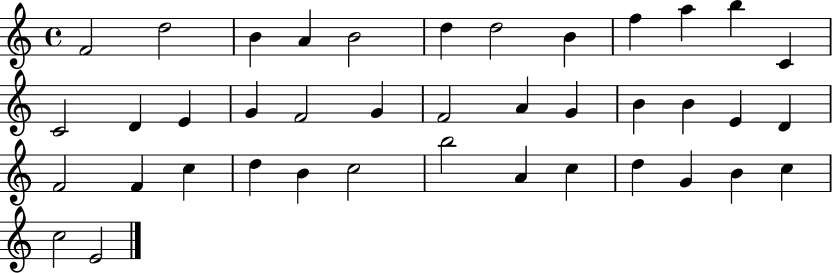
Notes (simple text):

F4/h D5/h B4/q A4/q B4/h D5/q D5/h B4/q F5/q A5/q B5/q C4/q C4/h D4/q E4/q G4/q F4/h G4/q F4/h A4/q G4/q B4/q B4/q E4/q D4/q F4/h F4/q C5/q D5/q B4/q C5/h B5/h A4/q C5/q D5/q G4/q B4/q C5/q C5/h E4/h